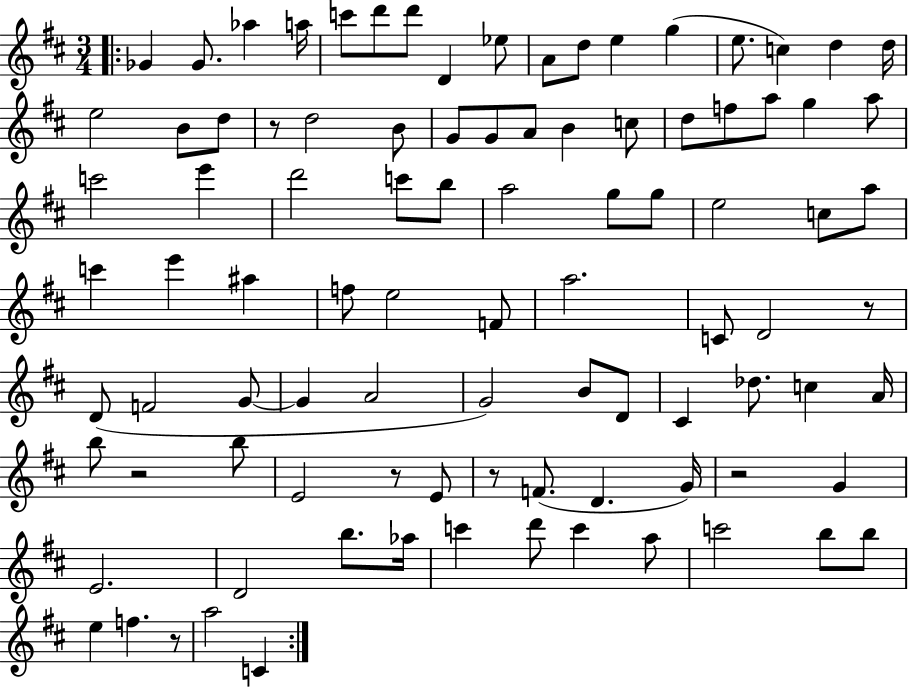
X:1
T:
M:3/4
L:1/8
K:D
|: _G2 _G3/2 _a2 =a/2 | =c' d' d' D2 _e | A d e2 (g2 | e3/2 =c2) d2 d/2 |
e4 B d | z d4 B | G G A B2 =c | d =f a g2 a |
=c'4 e'2 | d'4 =c' b | a4 g g | e4 =c a |
=c'2 e'2 ^a2 | =f e4 =F | a6 | =C D4 z |
(D =F4 G- | G2 A4 | G4) B D | C2 _d3/2 =c2 A/2 |
b z4 b | E4 z E | z (=F3/2 D3 G/2) | z4 G2 |
E6 | D4 b3/2 _a/2 | =c'2 d' =c'2 a | =c'4 b b |
e2 =f3 z | a4 =C2 :|